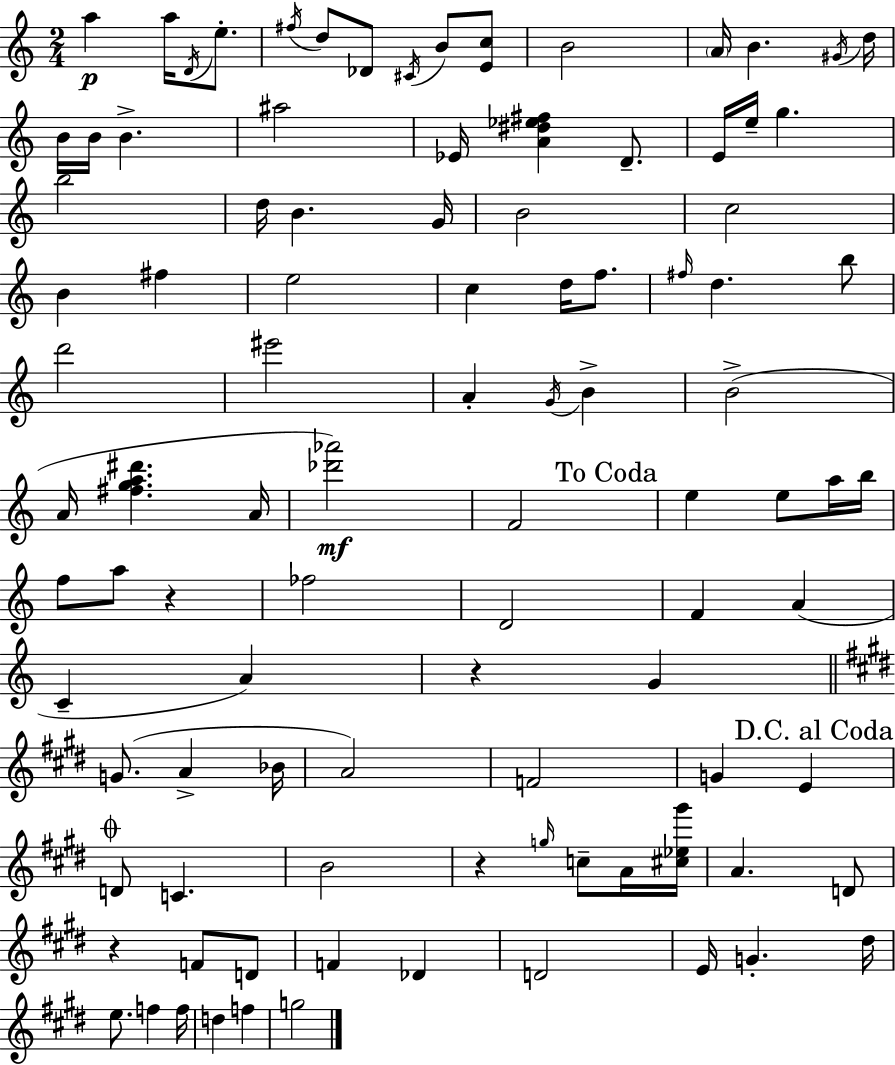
X:1
T:
M:2/4
L:1/8
K:Am
!p!a2 a/2 {/D/2} .e3/2 | {/^f/2} d _D {/^C/2} B [E=c] | B4 | A/2 B3 {/^G/2} d/2 |
B/2 B/2 !accent!B3 | ^a4 | _E/2 [A^d_e^f]2 !tenuto!=D3/2 | E/2 !tenuto!e/2 g3 |
b4 | d/2 B3 G/2 | B4 | c4 |
B2 ^f2 | e4 | c2 d/2 f3/2 | {^f/2} d3 b |
d'4 | ^e'4 | .A2 {/G/2} !accent!B2 | (!accent!B4 |
A/2 [^fga^d']3 A/2 | !mf![_d'_a']4) | F4 "^To Coda"| e2 e a/2 b/2 |
f a z2 | _f4 | D4 | F2 (A2 |
!tenuto!C2 A2) | z2 G2 ||
K:E
(=G3/2 !accent!A2 _B/2 | A4) | =F4 | =G2 E2 "^D.C. al Coda"|
!coda!=D =C3 | B4 | z2 {=g/2} !tenuto!=c A/2 [^c_e^g']/2 | A3 =D |
z2 =F =D | =F2 _D2 | =D4 | E/2 .=G3 d/2 |
e3/2 =f2 =f/2 | =d2 =f2 | =g4 |]